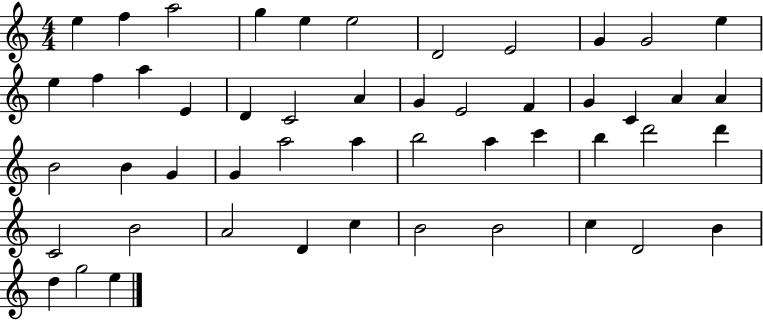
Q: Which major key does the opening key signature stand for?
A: C major